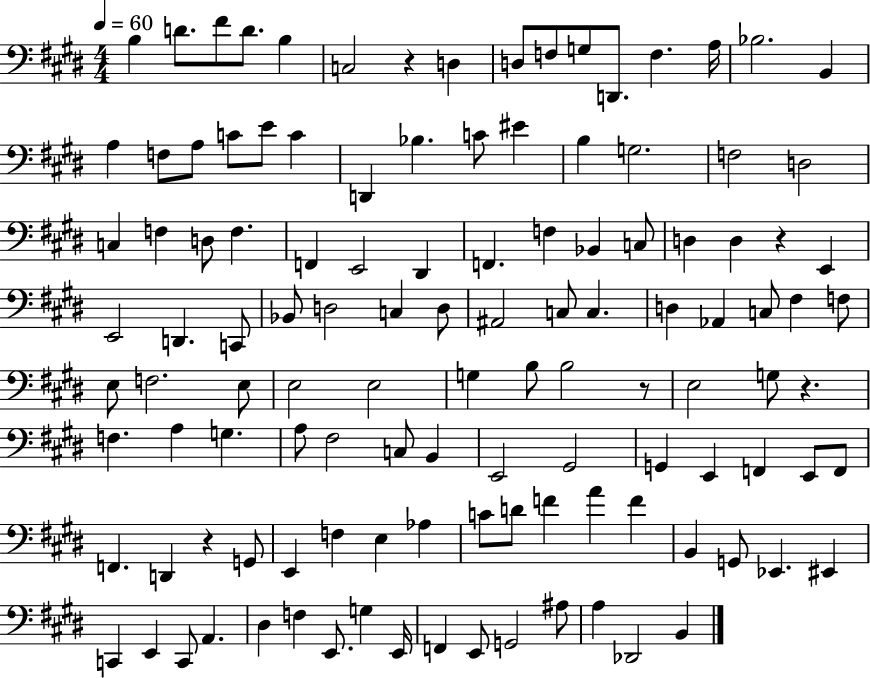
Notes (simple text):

B3/q D4/e. F#4/e D4/e. B3/q C3/h R/q D3/q D3/e F3/e G3/e D2/e. F3/q. A3/s Bb3/h. B2/q A3/q F3/e A3/e C4/e E4/e C4/q D2/q Bb3/q. C4/e E#4/q B3/q G3/h. F3/h D3/h C3/q F3/q D3/e F3/q. F2/q E2/h D#2/q F2/q. F3/q Bb2/q C3/e D3/q D3/q R/q E2/q E2/h D2/q. C2/e Bb2/e D3/h C3/q D3/e A#2/h C3/e C3/q. D3/q Ab2/q C3/e F#3/q F3/e E3/e F3/h. E3/e E3/h E3/h G3/q B3/e B3/h R/e E3/h G3/e R/q. F3/q. A3/q G3/q. A3/e F#3/h C3/e B2/q E2/h G#2/h G2/q E2/q F2/q E2/e F2/e F2/q. D2/q R/q G2/e E2/q F3/q E3/q Ab3/q C4/e D4/e F4/q A4/q F4/q B2/q G2/e Eb2/q. E#2/q C2/q E2/q C2/e A2/q. D#3/q F3/q E2/e. G3/q E2/s F2/q E2/e G2/h A#3/e A3/q Db2/h B2/q